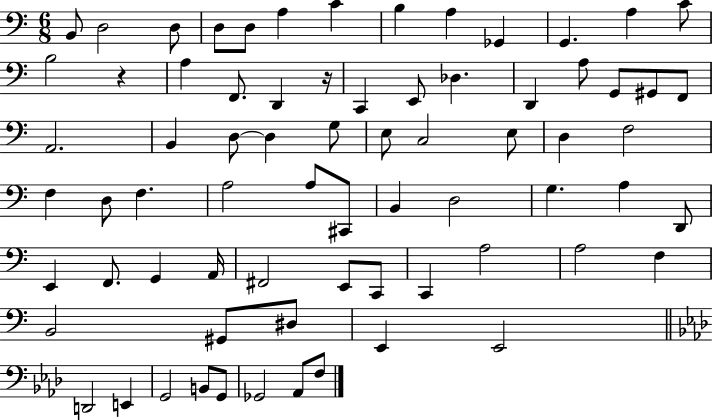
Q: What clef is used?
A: bass